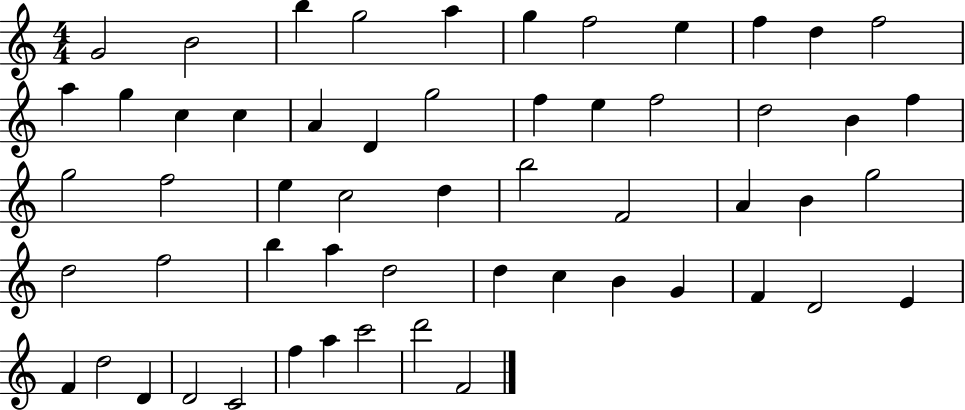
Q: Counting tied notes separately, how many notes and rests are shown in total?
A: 56